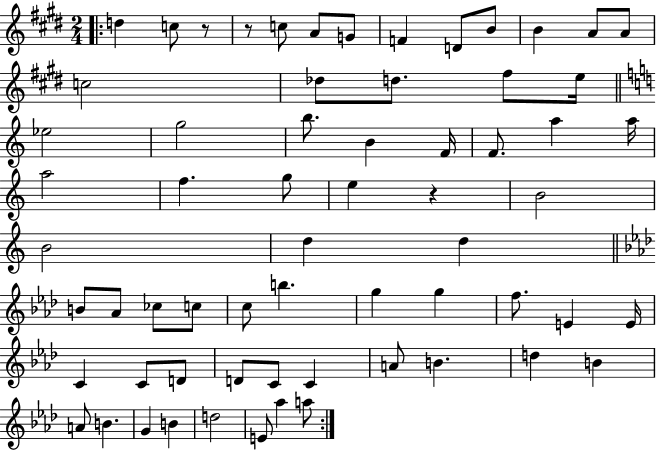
{
  \clef treble
  \numericTimeSignature
  \time 2/4
  \key e \major
  \repeat volta 2 { \bar ".|:" d''4 c''8 r8 | r8 c''8 a'8 g'8 | f'4 d'8 b'8 | b'4 a'8 a'8 | \break c''2 | des''8 d''8. fis''8 e''16 | \bar "||" \break \key c \major ees''2 | g''2 | b''8. b'4 f'16 | f'8. a''4 a''16 | \break a''2 | f''4. g''8 | e''4 r4 | b'2 | \break b'2 | d''4 d''4 | \bar "||" \break \key aes \major b'8 aes'8 ces''8 c''8 | c''8 b''4. | g''4 g''4 | f''8. e'4 e'16 | \break c'4 c'8 d'8 | d'8 c'8 c'4 | a'8 b'4. | d''4 b'4 | \break a'8 b'4. | g'4 b'4 | d''2 | e'8 aes''4 a''8 | \break }
}